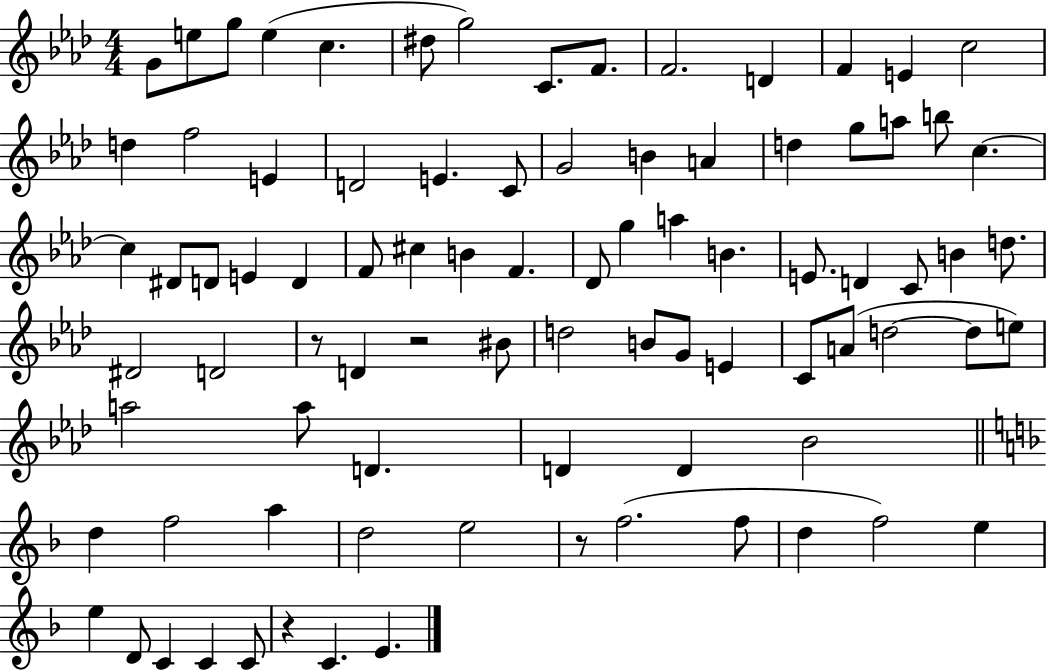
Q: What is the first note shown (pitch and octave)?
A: G4